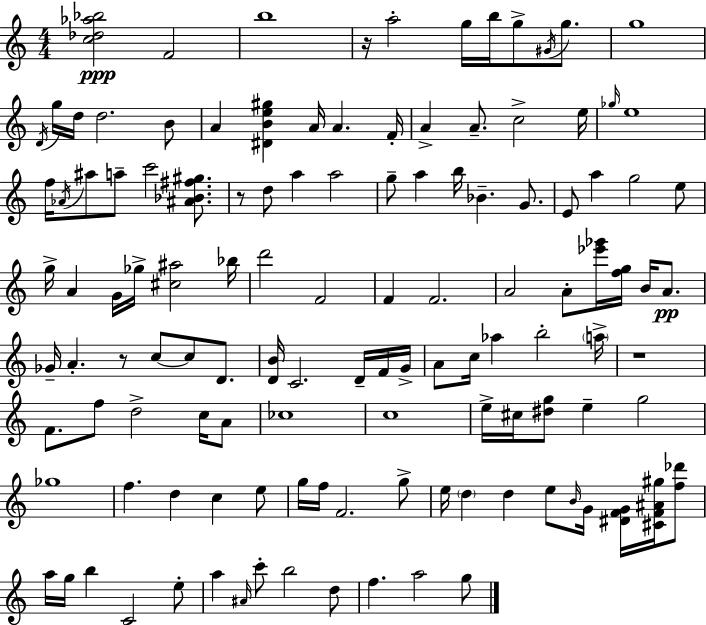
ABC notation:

X:1
T:
M:4/4
L:1/8
K:Am
!ppp![c_d_a_b]4 F4 | b8 | z/2 .a4 g/2 b/2 !accent!g {/^G/2} =g3/2 | g8 |
{/D/2} g/2 d/2 d6 B | A2 [^DBe^g]2 A/2 A3 .F/2 | !accent!A2 !tenuto!A3/2 !accent!c4 e/2 | {_g/2} e8 |
f/2 {/_A/2} ^a !tenuto!=a c'4 [^A_B^f^g]3/2 | z d a2 a4 | !tenuto!g a2 b/2 !tenuto!_B3 G3/2 | E a2 g4 e |
!accent!g/2 A2 G/2 !accent!_g/2 [^c^a]4 _b/2 | d'4 F4 | F2 F6 | A4 .A [_e'_g']/2 [f=g]/2 B/2 !pp!A3/2 |
!tenuto!_G/2 .A3 z c- c D3/2 | [DB]/2 C6 !tenuto!D/2 F/2 !accent!G/2 | A c/2 _a2 .b4 !accent!=a/2 | z8 |
F3/2 f !accent!d4 c/2 A | _c8 | c8 | !accent!e/2 ^c/2 [^dg] !tenuto!e2 g4 |
_g8 | f3 d2 c2 e | g/2 f/2 F6 !accent!g | e/2 d2 d2 e {B/2} G/2 [^DFG]/2 [^CF^A^g]/2 [f_d'] |
a/2 g/2 b2 C4 .e | a2 {^A/2} .c' b4 d | f3 a4 g |]